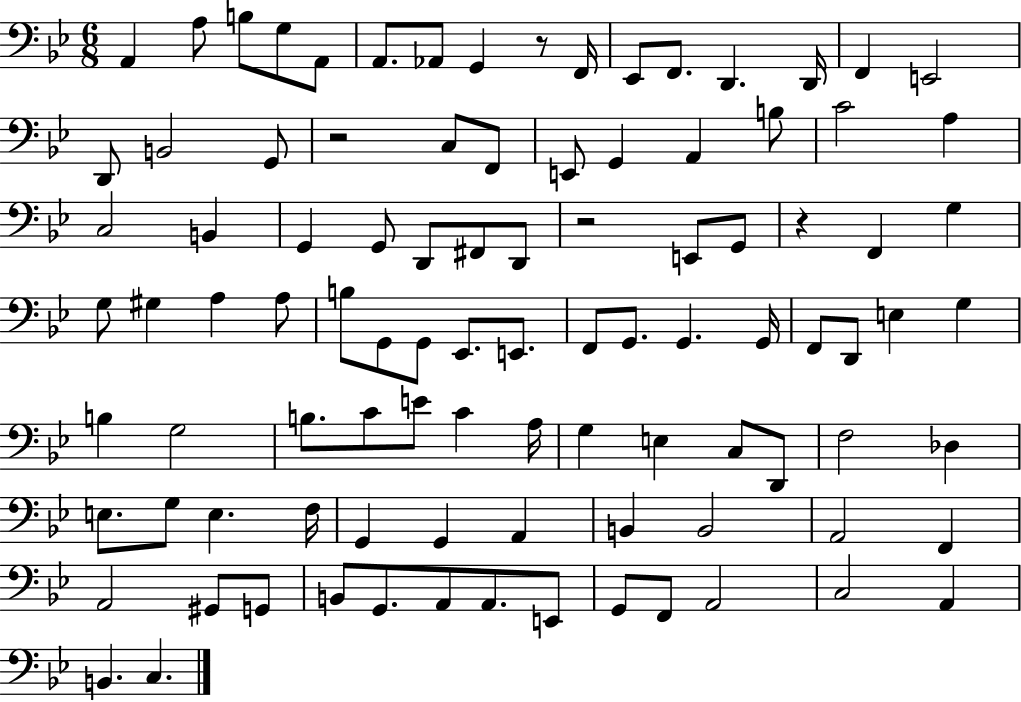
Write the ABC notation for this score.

X:1
T:
M:6/8
L:1/8
K:Bb clef=bass
A,,2 A, =B, G, A,, | A,,3/2 _A,, G,,2 z F,,/2 | E,, F,,3/2 D,,3 D,,/2 | F,,2 =E,,4 |
D,, =B,,4 G,, | z4 C, F,, | =E,, G,,2 A,,2 =B, | C4 A,2 |
C,4 =B,,2 | G,,2 G,, D,, ^F,, D,, | z4 =E,, G,, | z2 F,,2 G,2 |
G, ^G,2 A,2 A, | =B, G,, G,, E,,3/2 =E,,3/2 | F,, G,,3/2 G,,3 G,,/2 | F,, D,, =E,2 G,2 |
=B,2 G,4 | =B,3/2 C =E C2 A,/2 | G,2 =E,2 C, D,, | F,4 _D,2 |
=E,3/2 G, =E,3 F,/2 | G,,2 G,,2 A,,2 | =B,,2 =B,,4 | A,,4 F,,2 |
A,,4 ^G,, =G,, | =B,, G,,3/2 A,, A,,3/2 =E,, | G,, F,, A,,4 | C,4 A,,2 |
=B,,3 C,3 |]